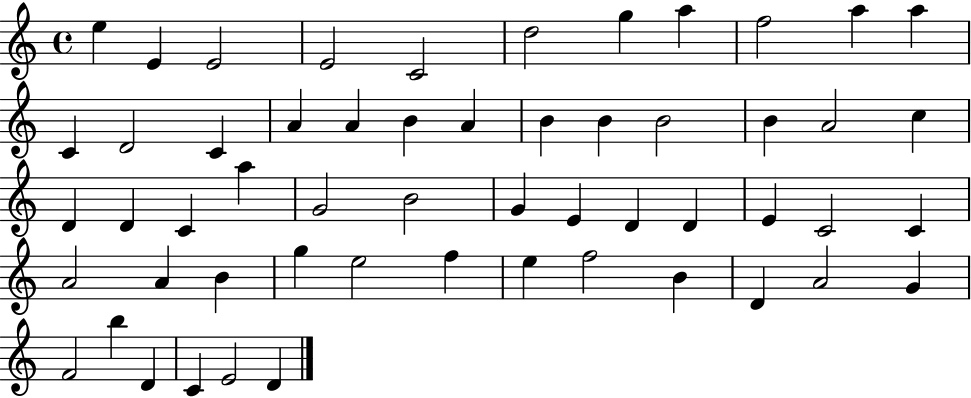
X:1
T:
M:C
L:1/8
K:C
e2 E2 E4 | E4 C4 | d4 g2 a2 | f4 a2 a2 |
C2 D4 C2 | A2 A2 B2 A2 | B2 B2 B4 | B2 A4 c2 |
D2 D2 C2 a2 | G4 B4 | G2 E2 D2 D2 | E2 C4 C2 |
A4 A2 B2 | g2 e4 f2 | e2 f4 B2 | D2 A4 G2 |
F4 b2 D2 | C2 E4 D2 |]